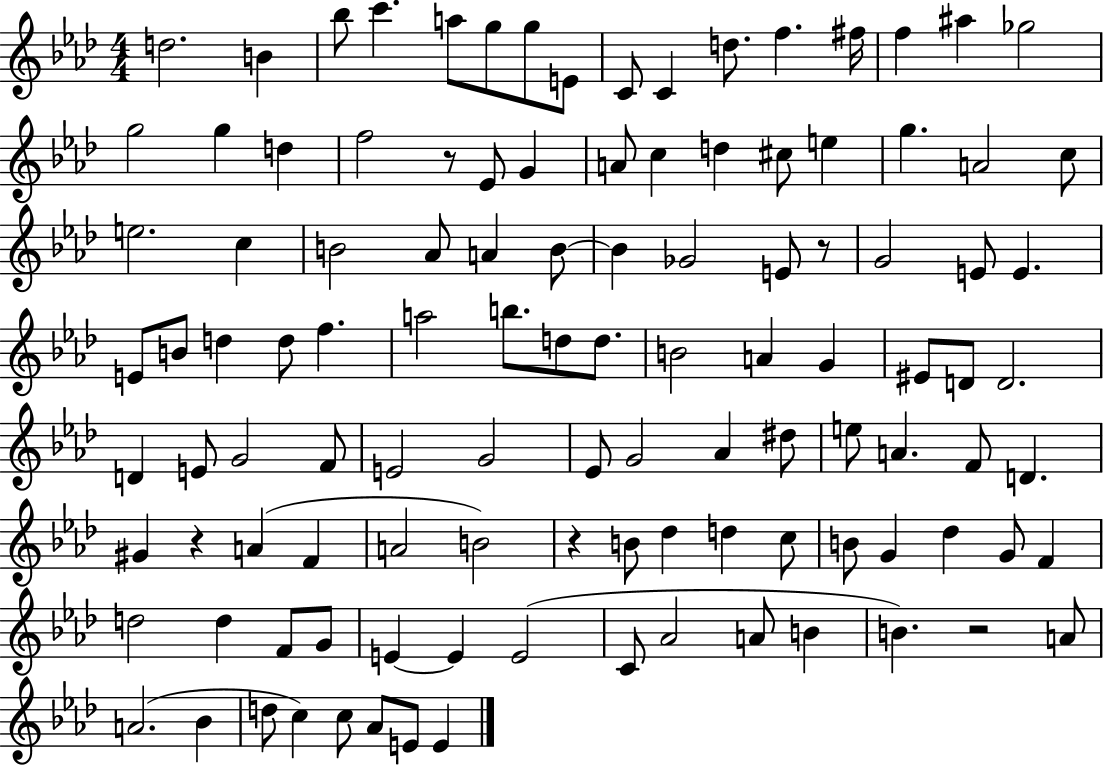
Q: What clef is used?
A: treble